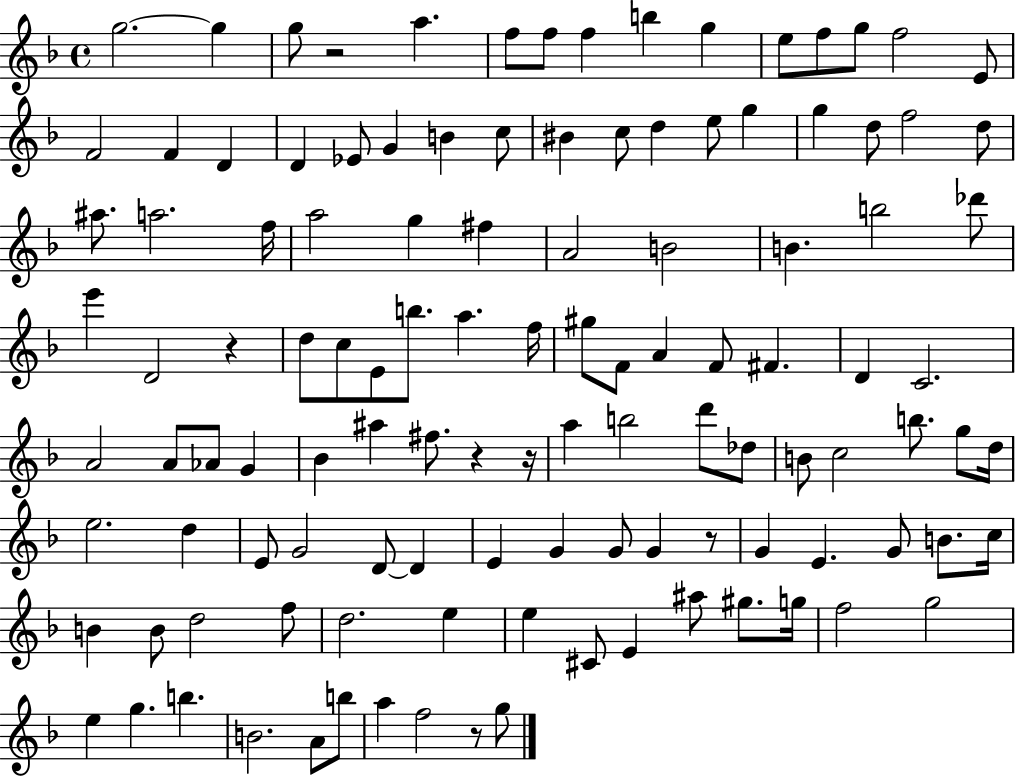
X:1
T:
M:C
L:1/8
K:F
g6- g2 | g z4 a3 | f f f2 =b2 g2 | e f g f4 E |
F4 F2 D2 | D2 _E G2 =B2 c | ^B2 c d2 e g2 | g2 d f4 d |
^a3/2 =a6 f/2 | a4 g2 ^f2 | A4 =B4 | =B3 =b4 _d' |
e'2 D4 z2 | d c E =b3/2 a3 f/2 | ^g F A2 F ^F3 | D2 C6 |
A4 A _A G2 | B2 ^a2 ^f3/2 z2 z/2 | a2 =b4 d' _d | =B c4 =b3/2 g d/2 |
e6 d2 | E G4 D- D2 | E2 G2 G G2 z | G2 E3 G =B3/2 c/2 |
=B2 =B d4 f | d6 e2 | e2 ^C E2 ^a ^g3/2 =g/2 | f4 g4 |
e2 g3 =b3 | =B6 A =b | a2 f4 z g |]